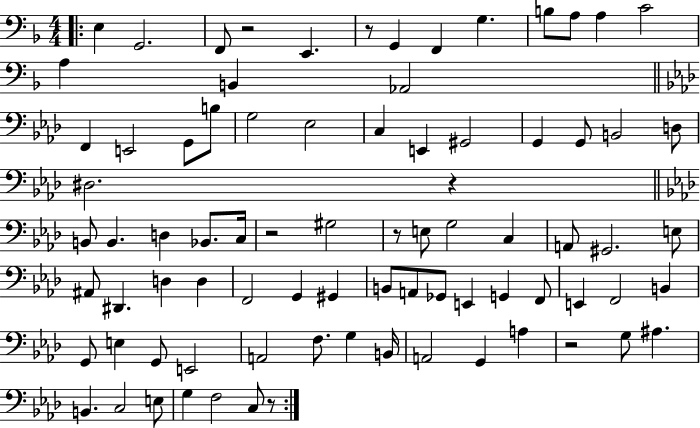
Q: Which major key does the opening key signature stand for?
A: F major